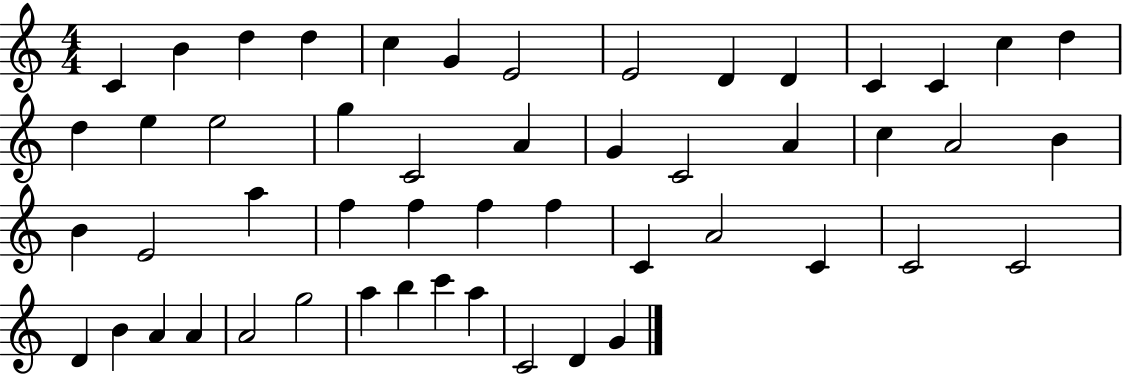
C4/q B4/q D5/q D5/q C5/q G4/q E4/h E4/h D4/q D4/q C4/q C4/q C5/q D5/q D5/q E5/q E5/h G5/q C4/h A4/q G4/q C4/h A4/q C5/q A4/h B4/q B4/q E4/h A5/q F5/q F5/q F5/q F5/q C4/q A4/h C4/q C4/h C4/h D4/q B4/q A4/q A4/q A4/h G5/h A5/q B5/q C6/q A5/q C4/h D4/q G4/q